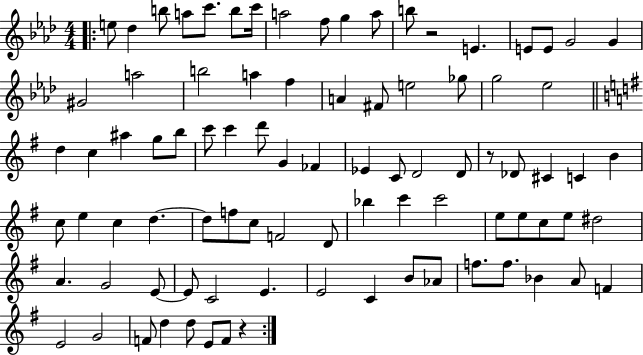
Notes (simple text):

E5/e Db5/q B5/e A5/e C6/e. B5/e C6/s A5/h F5/e G5/q A5/e B5/e R/h E4/q. E4/e E4/e G4/h G4/q G#4/h A5/h B5/h A5/q F5/q A4/q F#4/e E5/h Gb5/e G5/h Eb5/h D5/q C5/q A#5/q G5/e B5/e C6/e C6/q D6/e G4/q Fb4/q Eb4/q C4/e D4/h D4/e R/e Db4/e C#4/q C4/q B4/q C5/e E5/q C5/q D5/q. D5/e F5/e C5/e F4/h D4/e Bb5/q C6/q C6/h E5/e E5/e C5/e E5/e D#5/h A4/q. G4/h E4/e E4/e C4/h E4/q. E4/h C4/q B4/e Ab4/e F5/e. F5/e. Bb4/q A4/e F4/q E4/h G4/h F4/e D5/q D5/e E4/e F4/e R/q